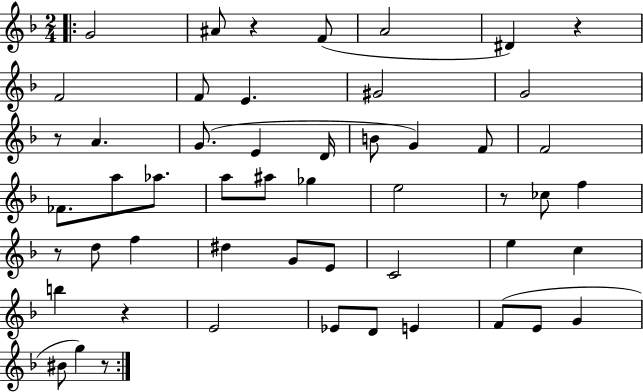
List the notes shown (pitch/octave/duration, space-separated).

G4/h A#4/e R/q F4/e A4/h D#4/q R/q F4/h F4/e E4/q. G#4/h G4/h R/e A4/q. G4/e. E4/q D4/s B4/e G4/q F4/e F4/h Fb4/e. A5/e Ab5/e. A5/e A#5/e Gb5/q E5/h R/e Cb5/e F5/q R/e D5/e F5/q D#5/q G4/e E4/e C4/h E5/q C5/q B5/q R/q E4/h Eb4/e D4/e E4/q F4/e E4/e G4/q B#4/e G5/q R/e